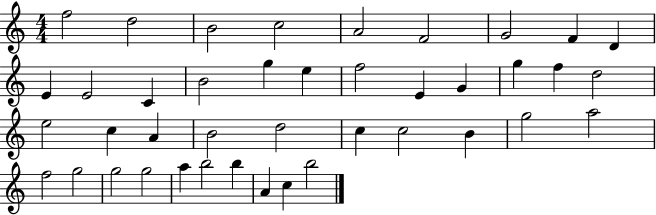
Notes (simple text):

F5/h D5/h B4/h C5/h A4/h F4/h G4/h F4/q D4/q E4/q E4/h C4/q B4/h G5/q E5/q F5/h E4/q G4/q G5/q F5/q D5/h E5/h C5/q A4/q B4/h D5/h C5/q C5/h B4/q G5/h A5/h F5/h G5/h G5/h G5/h A5/q B5/h B5/q A4/q C5/q B5/h